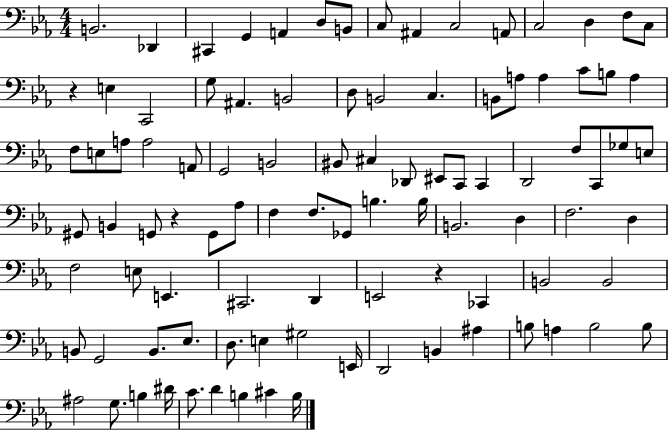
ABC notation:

X:1
T:
M:4/4
L:1/8
K:Eb clef=bass
=B,,6 _D,,2 | ^C,,2 G,,2 =A,,2 D, =B,, | C, ^A,,2 C,4 =A,, | C,4 D,2 F, C, |
z2 =E,2 C,,4 | G, ^A,,3 =B,,4 | D, =B,,4 C,3 | =B,, =A, =A,2 C =B, =A,2 |
F, =E, =A, =A,4 =A,, | G,,4 =B,,4 | ^B,, ^C,2 _D,, ^E,, =C,, =C,,2 | D,,4 F, C,, _G, =E, |
^G,, =B,,2 =G,, z2 =G,, A, | F,2 F,3/2 _G,, =B,3 =B,/2 | =B,,6 D,2 | F,6 D,2 |
F,4 =E, =E,,3 | ^C,,6 D,,2 | =E,,4 z2 _C,,2 | =B,,4 =B,,4 |
=B,, G,,4 =B,,3/2 E,3/2 | D,3/2 =E,2 ^G,4 =E,,/2 | D,,4 =B,,2 ^A,2 | =B, =A,2 =B,4 =B, |
^A,4 G,3/2 =B,2 ^D/2 | C3/2 D2 =B,2 ^C2 =B,/2 |]